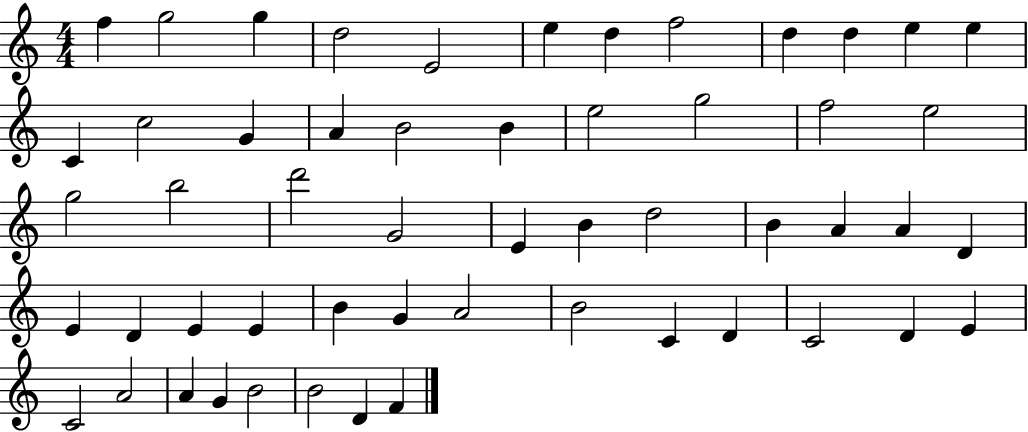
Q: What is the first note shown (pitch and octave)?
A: F5